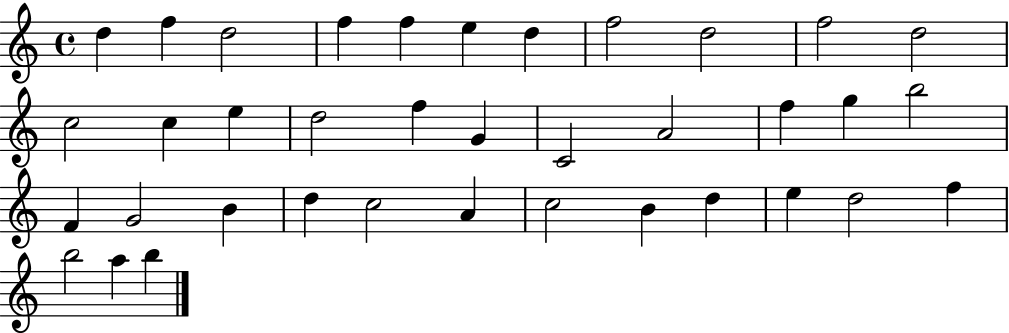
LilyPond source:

{
  \clef treble
  \time 4/4
  \defaultTimeSignature
  \key c \major
  d''4 f''4 d''2 | f''4 f''4 e''4 d''4 | f''2 d''2 | f''2 d''2 | \break c''2 c''4 e''4 | d''2 f''4 g'4 | c'2 a'2 | f''4 g''4 b''2 | \break f'4 g'2 b'4 | d''4 c''2 a'4 | c''2 b'4 d''4 | e''4 d''2 f''4 | \break b''2 a''4 b''4 | \bar "|."
}